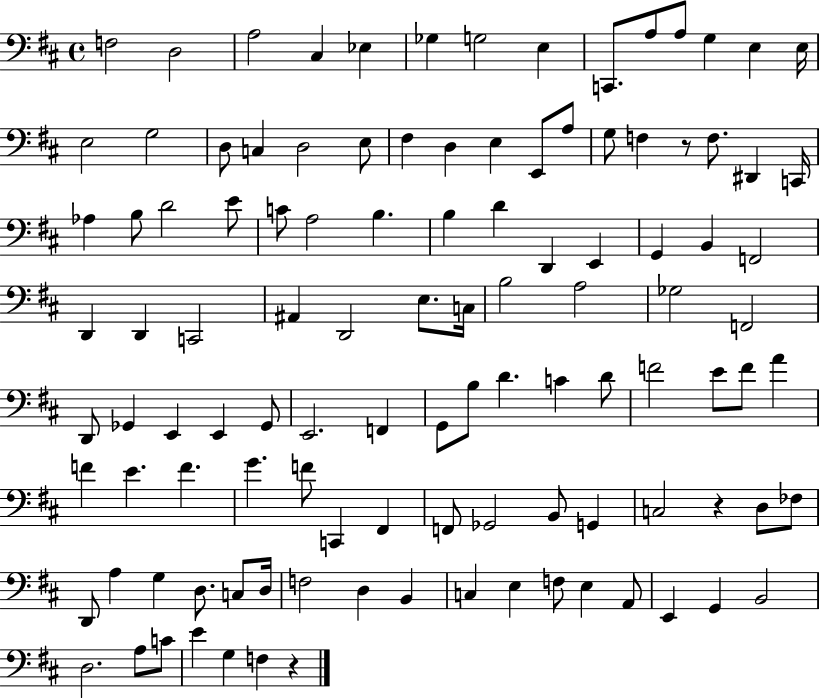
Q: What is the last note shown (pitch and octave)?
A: F3